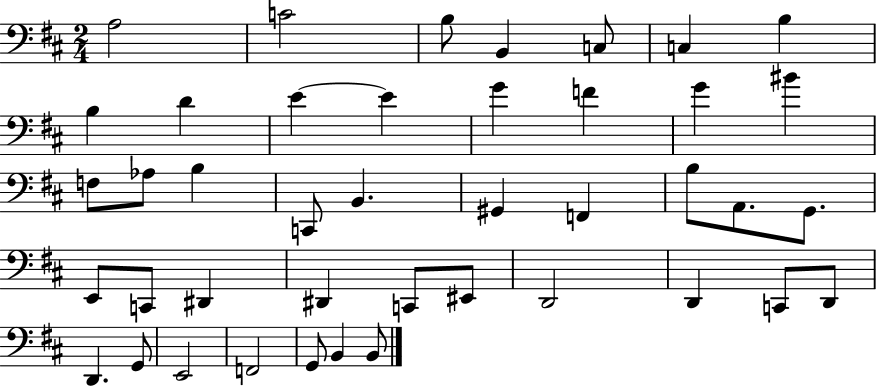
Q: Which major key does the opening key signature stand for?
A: D major